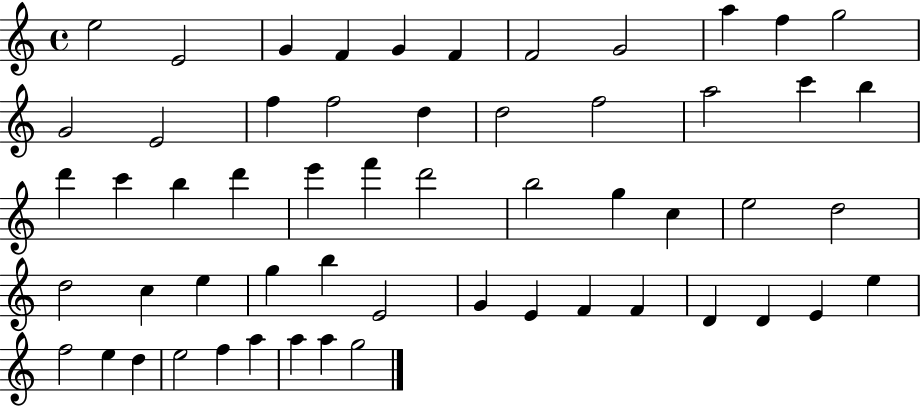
{
  \clef treble
  \time 4/4
  \defaultTimeSignature
  \key c \major
  e''2 e'2 | g'4 f'4 g'4 f'4 | f'2 g'2 | a''4 f''4 g''2 | \break g'2 e'2 | f''4 f''2 d''4 | d''2 f''2 | a''2 c'''4 b''4 | \break d'''4 c'''4 b''4 d'''4 | e'''4 f'''4 d'''2 | b''2 g''4 c''4 | e''2 d''2 | \break d''2 c''4 e''4 | g''4 b''4 e'2 | g'4 e'4 f'4 f'4 | d'4 d'4 e'4 e''4 | \break f''2 e''4 d''4 | e''2 f''4 a''4 | a''4 a''4 g''2 | \bar "|."
}